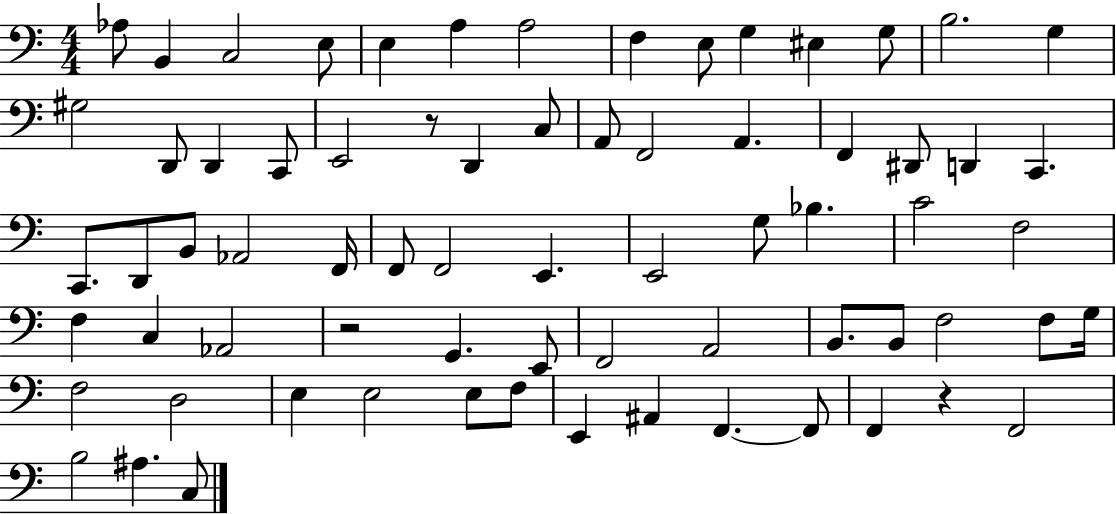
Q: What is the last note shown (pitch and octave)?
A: C3